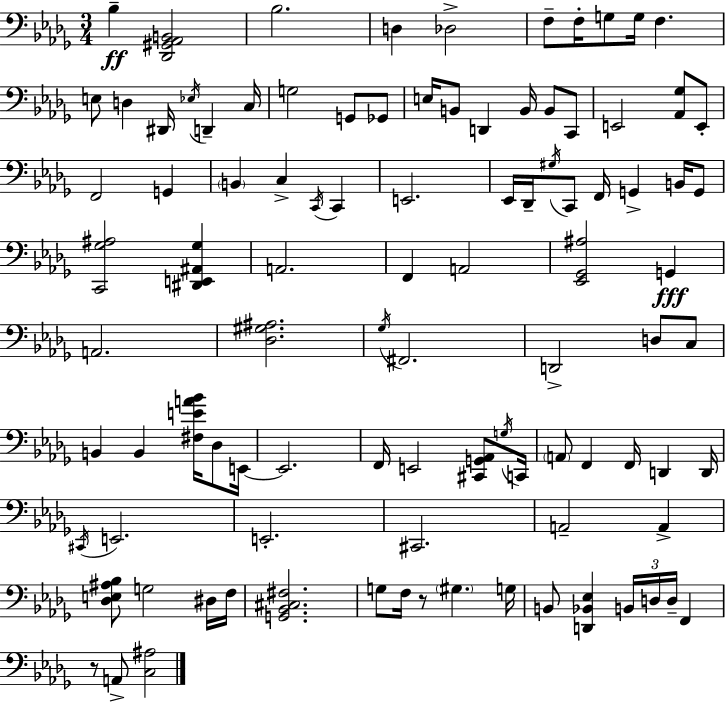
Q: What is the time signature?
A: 3/4